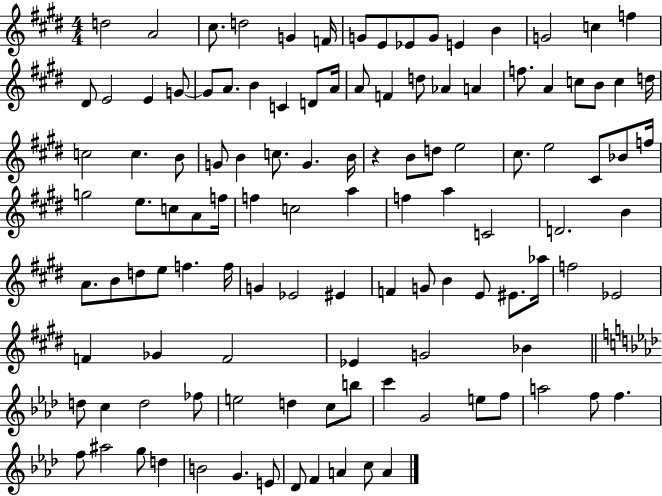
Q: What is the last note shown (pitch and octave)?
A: A4